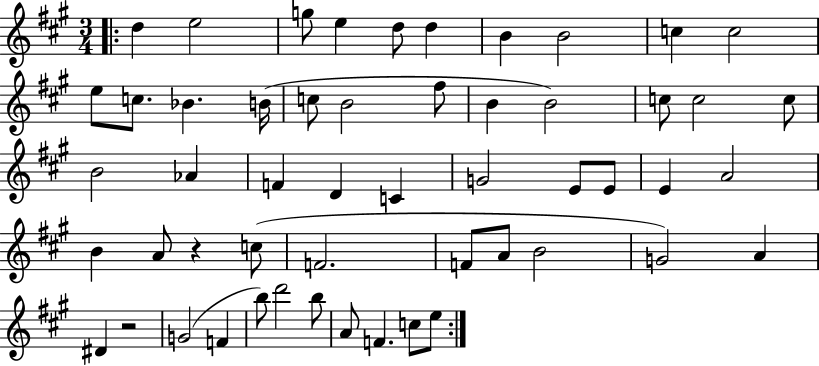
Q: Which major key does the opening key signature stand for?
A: A major